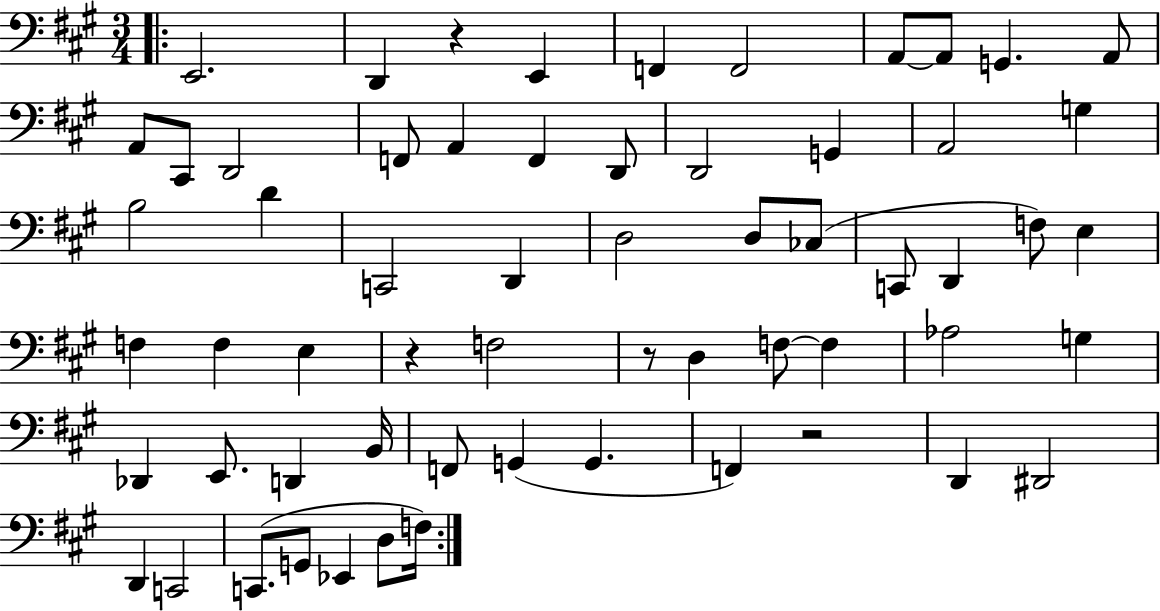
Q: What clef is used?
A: bass